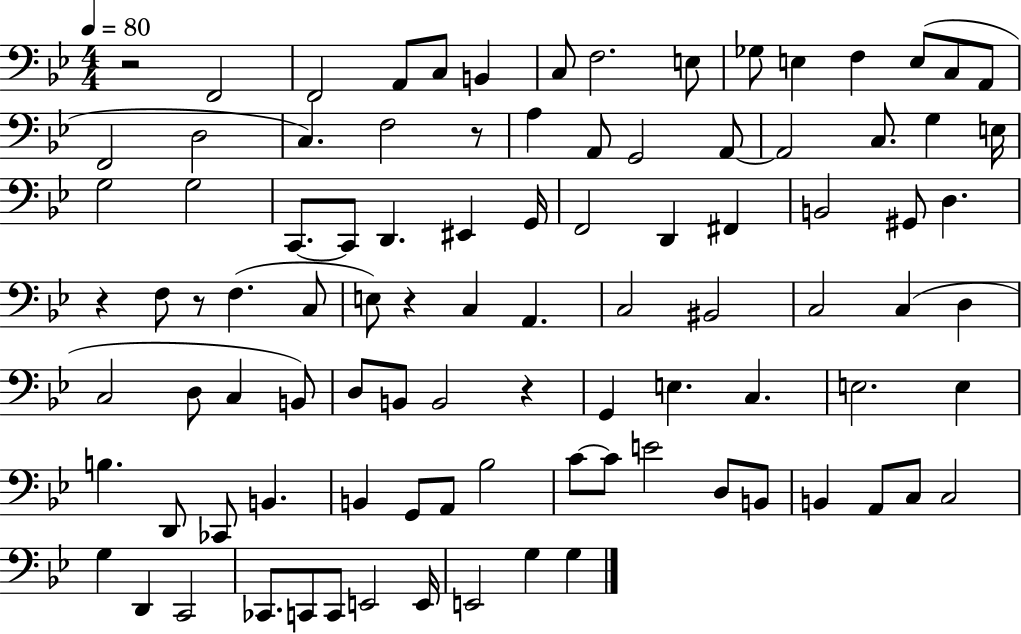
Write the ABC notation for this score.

X:1
T:
M:4/4
L:1/8
Q:1/4=80
K:Bb clef=bass
z4 F,,4 | F,,4 A,, C, =B,,2 | C, F,6 =E, | _G, =E,2 F,2 (=E, C, A,, |
F,,4 D,4 | C,3) F,4 z | A,2 A,, G,,4 A,,- | A,,4 C,3/2 G,2 =E,/2 |
G,4 G,4 | C,,3/2- C,, D,,3 ^E,,2 G,,/2 | F,,4 D,,2 ^F,,2 | =B,,4 ^G,, D,3 |
z2 F, z (F,3 C, | =E,) z2 C,2 A,,3 | C,4 ^B,,4 | C,4 (C,2 D,2 |
C,4 D, C,2 =B,,) | D, =B,, =B,,4 z2 | G,,2 =E,3 C,3 | =E,6 =E,2 |
=B,3 D,, _C,, =B,,3 | =B,,2 G,, A,, _B,4 | C- C =E4 D, =B,, | =B,,2 A,, C, C,4 |
G,2 D,,2 C,,4 | _C,,3/2 =C,, =C,, =E,,4 =E,,/2 | =E,,4 G,2 G,2 |]